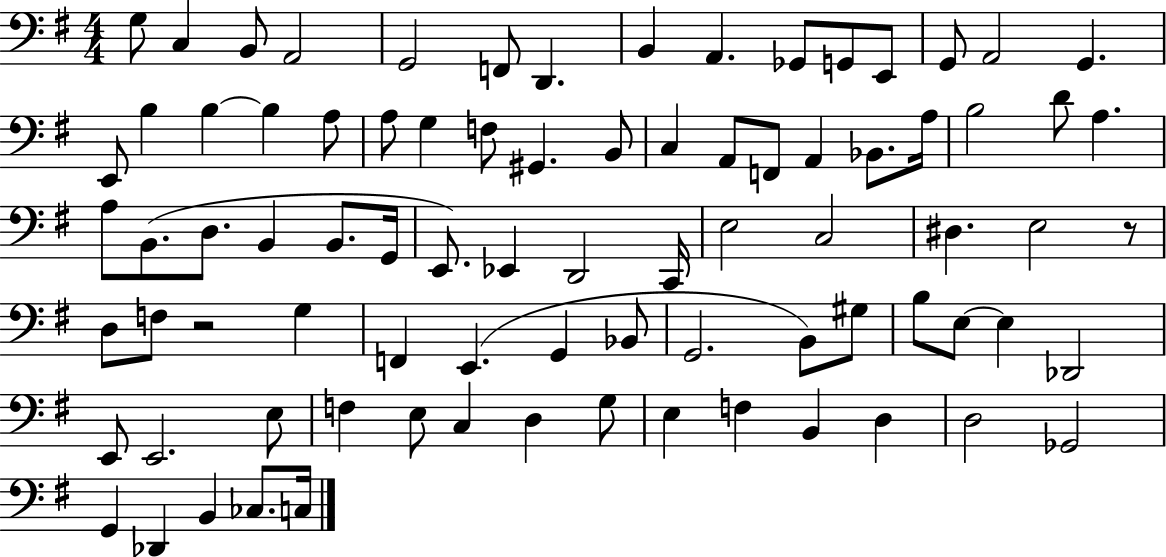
{
  \clef bass
  \numericTimeSignature
  \time 4/4
  \key g \major
  g8 c4 b,8 a,2 | g,2 f,8 d,4. | b,4 a,4. ges,8 g,8 e,8 | g,8 a,2 g,4. | \break e,8 b4 b4~ b4 a8 | a8 g4 f8 gis,4. b,8 | c4 a,8 f,8 a,4 bes,8. a16 | b2 d'8 a4. | \break a8 b,8.( d8. b,4 b,8. g,16 | e,8.) ees,4 d,2 c,16 | e2 c2 | dis4. e2 r8 | \break d8 f8 r2 g4 | f,4 e,4.( g,4 bes,8 | g,2. b,8) gis8 | b8 e8~ e4 des,2 | \break e,8 e,2. e8 | f4 e8 c4 d4 g8 | e4 f4 b,4 d4 | d2 ges,2 | \break g,4 des,4 b,4 ces8. c16 | \bar "|."
}